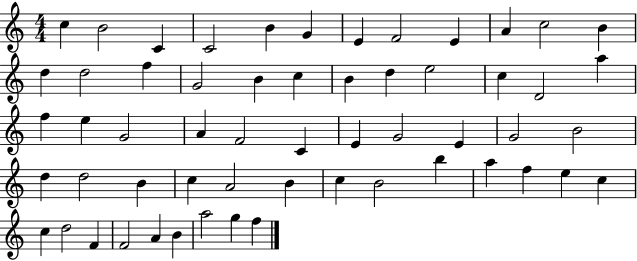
C5/q B4/h C4/q C4/h B4/q G4/q E4/q F4/h E4/q A4/q C5/h B4/q D5/q D5/h F5/q G4/h B4/q C5/q B4/q D5/q E5/h C5/q D4/h A5/q F5/q E5/q G4/h A4/q F4/h C4/q E4/q G4/h E4/q G4/h B4/h D5/q D5/h B4/q C5/q A4/h B4/q C5/q B4/h B5/q A5/q F5/q E5/q C5/q C5/q D5/h F4/q F4/h A4/q B4/q A5/h G5/q F5/q